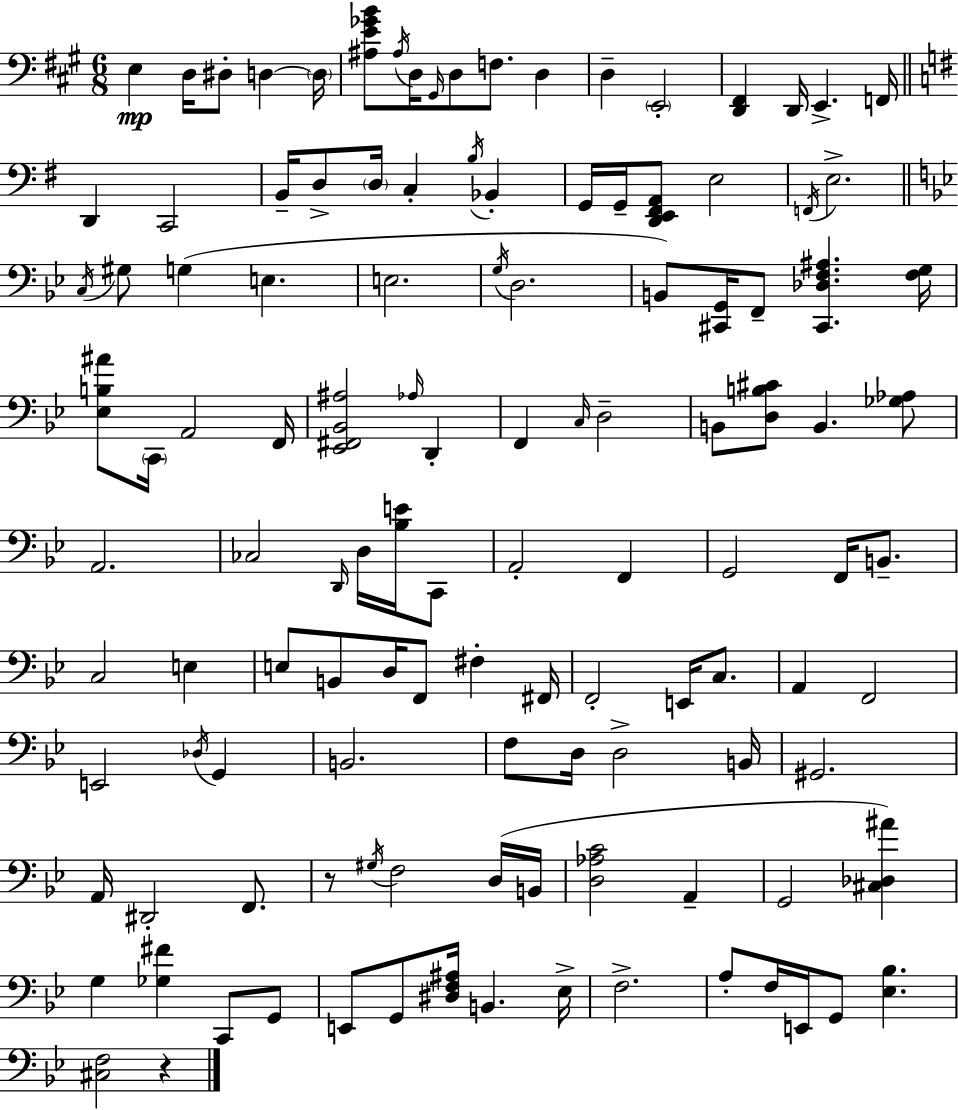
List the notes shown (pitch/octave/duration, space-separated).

E3/q D3/s D#3/e D3/q D3/s [A#3,E4,Gb4,B4]/e {A#3/s} D3/s {G#2/s} D3/e F3/e. D3/q D3/q E2/h [D2,F#2]/q D2/s E2/q. F2/s D2/q C2/h B2/s D3/e D3/s C3/q {B3/s} Bb2/q G2/s G2/s [D2,E2,F#2,A2]/e E3/h {F2/s} E3/h. {C3/s} G#3/e G3/q E3/q. E3/h. {G3/s} D3/h. B2/e [C#2,G2]/s F2/e [C#2,Db3,F3,A#3]/q. [F3,G3]/s [Eb3,B3,A#4]/e C2/s A2/h F2/s [Eb2,F#2,Bb2,A#3]/h {Ab3/s} D2/q F2/q {C3/s} D3/h B2/e [D3,B3,C#4]/e B2/q. [Gb3,Ab3]/e A2/h. Cb3/h {D2/s} D3/s [Bb3,E4]/s C2/e A2/h F2/q G2/h F2/s B2/e. C3/h E3/q E3/e B2/e D3/s F2/e F#3/q F#2/s F2/h E2/s C3/e. A2/q F2/h E2/h {Db3/s} G2/q B2/h. F3/e D3/s D3/h B2/s G#2/h. A2/s D#2/h F2/e. R/e {G#3/s} F3/h D3/s B2/s [D3,Ab3,C4]/h A2/q G2/h [C#3,Db3,A#4]/q G3/q [Gb3,F#4]/q C2/e G2/e E2/e G2/e [D#3,F3,A#3]/s B2/q. Eb3/s F3/h. A3/e F3/s E2/s G2/e [Eb3,Bb3]/q. [C#3,F3]/h R/q